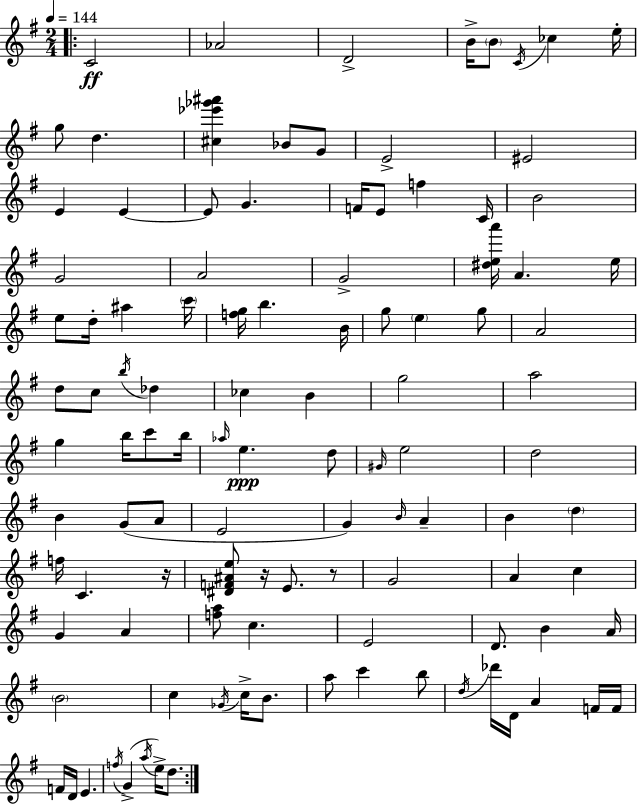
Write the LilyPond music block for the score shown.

{
  \clef treble
  \numericTimeSignature
  \time 2/4
  \key e \minor
  \tempo 4 = 144
  \repeat volta 2 { \bar ".|:" c'2\ff | aes'2 | d'2-> | b'16-> \parenthesize b'8 \acciaccatura { c'16 } ces''4 e''16-. | \break g''8 d''4. | <cis'' ees''' ges''' ais'''>4 bes'8 g'8 | e'2-> | eis'2 | \break e'4 e'4~ | e'8 g'4. | f'16 e'8 f''4 c'16 | b'2 | \break g'2 | a'2 | g'2-> | <dis'' e'' a'''>16 a'4. e''16 | \break e''8 d''16-. ais''4 \parenthesize c'''16 | <f'' g''>16 b''4. b'16 | g''8 \parenthesize e''4 g''8 | a'2 | \break d''8 c''8 \acciaccatura { b''16 } des''4 | ces''4 b'4 | g''2 | a''2 | \break g''4 b''16 c'''8 b''16 | \grace { aes''16 } e''4.\ppp d''8 | \grace { gis'16 } e''2 | d''2 | \break b'4 g'8( a'8 | e'2 | g'4) \grace { b'16 } a'4-- | b'4 \parenthesize d''4 | \break f''16 c'4. r16 | <dis' f' ais' e''>8 r16 e'8. r8 | g'2 | a'4 c''4 | \break g'4 a'4 | <f'' a''>8 c''4. | e'2 | d'8. b'4 a'16 | \break \parenthesize b'2 | c''4 \acciaccatura { ges'16 } c''16-> b'8. | a''8 c'''4 b''8 | \acciaccatura { d''16 } des'''16 d'16 a'4 f'16 f'16 | \break f'16 d'16 e'4. | \acciaccatura { f''16 } g'4->( \acciaccatura { a''16 } e''16->) d''8. | }
}